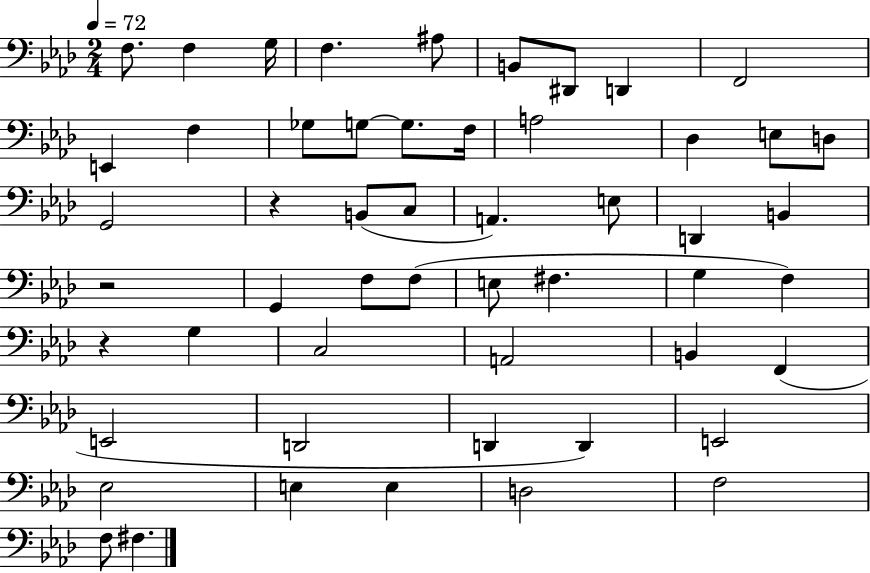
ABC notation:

X:1
T:
M:2/4
L:1/8
Q:1/4=72
K:Ab clef=bass
F,3/2 F,2 G,/2 | F,3 ^A, | =B,, ^D,, =D,,2 | F,,4 |
=E,,2 F,2 | _G, =G,- =G,3/2 F,/2 | =A,4 | D,2 =E, =D, |
G,,4 | z2 (=B,, C, | =A,,3) =E, | =D,,2 =B,,2 |
z4 | G,,2 F, (F, | =E, ^F,3 | G,2 F,2) |
z2 G,2 | C,4 | =A,,4 | =B,,2 (F,,2 |
=E,,4 | =D,,4 | =D,,2 =D,,2) | =E,,4 |
E,4 | =E,2 =E,2 | =D,4 | F,4 |
F, ^F,3 |]